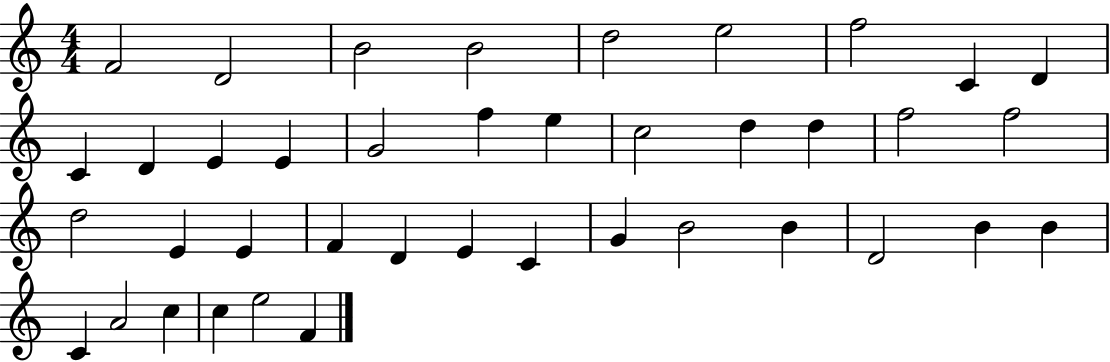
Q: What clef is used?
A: treble